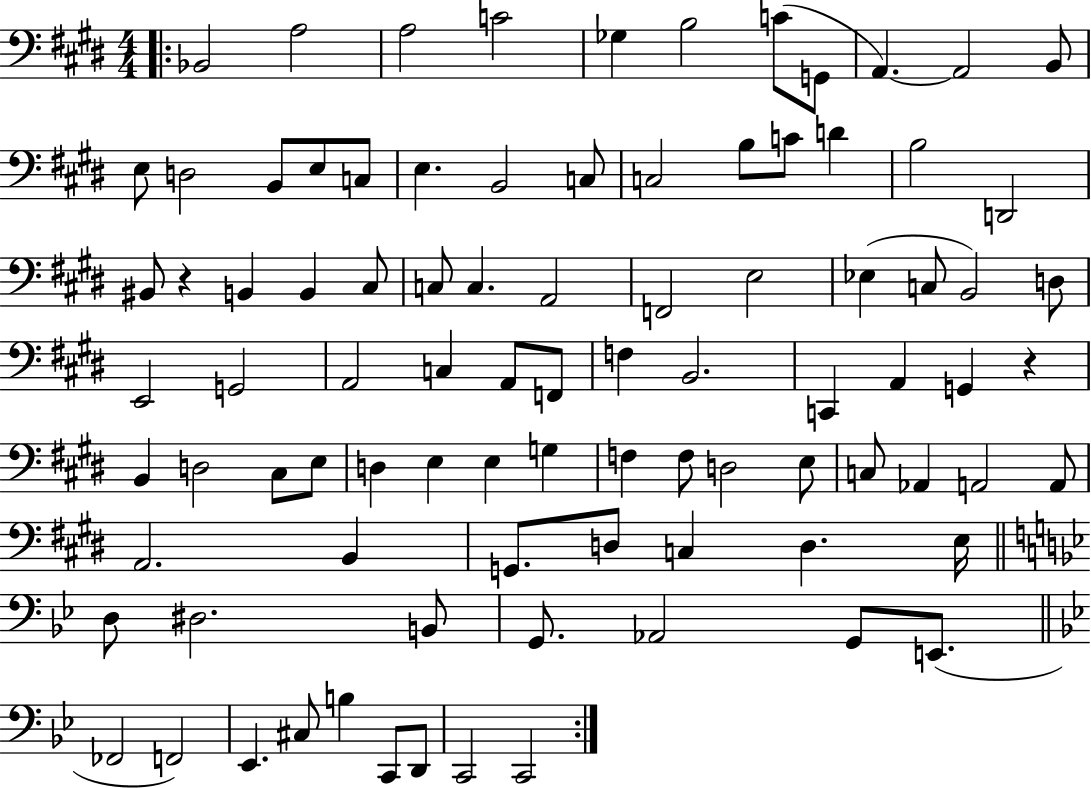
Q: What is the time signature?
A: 4/4